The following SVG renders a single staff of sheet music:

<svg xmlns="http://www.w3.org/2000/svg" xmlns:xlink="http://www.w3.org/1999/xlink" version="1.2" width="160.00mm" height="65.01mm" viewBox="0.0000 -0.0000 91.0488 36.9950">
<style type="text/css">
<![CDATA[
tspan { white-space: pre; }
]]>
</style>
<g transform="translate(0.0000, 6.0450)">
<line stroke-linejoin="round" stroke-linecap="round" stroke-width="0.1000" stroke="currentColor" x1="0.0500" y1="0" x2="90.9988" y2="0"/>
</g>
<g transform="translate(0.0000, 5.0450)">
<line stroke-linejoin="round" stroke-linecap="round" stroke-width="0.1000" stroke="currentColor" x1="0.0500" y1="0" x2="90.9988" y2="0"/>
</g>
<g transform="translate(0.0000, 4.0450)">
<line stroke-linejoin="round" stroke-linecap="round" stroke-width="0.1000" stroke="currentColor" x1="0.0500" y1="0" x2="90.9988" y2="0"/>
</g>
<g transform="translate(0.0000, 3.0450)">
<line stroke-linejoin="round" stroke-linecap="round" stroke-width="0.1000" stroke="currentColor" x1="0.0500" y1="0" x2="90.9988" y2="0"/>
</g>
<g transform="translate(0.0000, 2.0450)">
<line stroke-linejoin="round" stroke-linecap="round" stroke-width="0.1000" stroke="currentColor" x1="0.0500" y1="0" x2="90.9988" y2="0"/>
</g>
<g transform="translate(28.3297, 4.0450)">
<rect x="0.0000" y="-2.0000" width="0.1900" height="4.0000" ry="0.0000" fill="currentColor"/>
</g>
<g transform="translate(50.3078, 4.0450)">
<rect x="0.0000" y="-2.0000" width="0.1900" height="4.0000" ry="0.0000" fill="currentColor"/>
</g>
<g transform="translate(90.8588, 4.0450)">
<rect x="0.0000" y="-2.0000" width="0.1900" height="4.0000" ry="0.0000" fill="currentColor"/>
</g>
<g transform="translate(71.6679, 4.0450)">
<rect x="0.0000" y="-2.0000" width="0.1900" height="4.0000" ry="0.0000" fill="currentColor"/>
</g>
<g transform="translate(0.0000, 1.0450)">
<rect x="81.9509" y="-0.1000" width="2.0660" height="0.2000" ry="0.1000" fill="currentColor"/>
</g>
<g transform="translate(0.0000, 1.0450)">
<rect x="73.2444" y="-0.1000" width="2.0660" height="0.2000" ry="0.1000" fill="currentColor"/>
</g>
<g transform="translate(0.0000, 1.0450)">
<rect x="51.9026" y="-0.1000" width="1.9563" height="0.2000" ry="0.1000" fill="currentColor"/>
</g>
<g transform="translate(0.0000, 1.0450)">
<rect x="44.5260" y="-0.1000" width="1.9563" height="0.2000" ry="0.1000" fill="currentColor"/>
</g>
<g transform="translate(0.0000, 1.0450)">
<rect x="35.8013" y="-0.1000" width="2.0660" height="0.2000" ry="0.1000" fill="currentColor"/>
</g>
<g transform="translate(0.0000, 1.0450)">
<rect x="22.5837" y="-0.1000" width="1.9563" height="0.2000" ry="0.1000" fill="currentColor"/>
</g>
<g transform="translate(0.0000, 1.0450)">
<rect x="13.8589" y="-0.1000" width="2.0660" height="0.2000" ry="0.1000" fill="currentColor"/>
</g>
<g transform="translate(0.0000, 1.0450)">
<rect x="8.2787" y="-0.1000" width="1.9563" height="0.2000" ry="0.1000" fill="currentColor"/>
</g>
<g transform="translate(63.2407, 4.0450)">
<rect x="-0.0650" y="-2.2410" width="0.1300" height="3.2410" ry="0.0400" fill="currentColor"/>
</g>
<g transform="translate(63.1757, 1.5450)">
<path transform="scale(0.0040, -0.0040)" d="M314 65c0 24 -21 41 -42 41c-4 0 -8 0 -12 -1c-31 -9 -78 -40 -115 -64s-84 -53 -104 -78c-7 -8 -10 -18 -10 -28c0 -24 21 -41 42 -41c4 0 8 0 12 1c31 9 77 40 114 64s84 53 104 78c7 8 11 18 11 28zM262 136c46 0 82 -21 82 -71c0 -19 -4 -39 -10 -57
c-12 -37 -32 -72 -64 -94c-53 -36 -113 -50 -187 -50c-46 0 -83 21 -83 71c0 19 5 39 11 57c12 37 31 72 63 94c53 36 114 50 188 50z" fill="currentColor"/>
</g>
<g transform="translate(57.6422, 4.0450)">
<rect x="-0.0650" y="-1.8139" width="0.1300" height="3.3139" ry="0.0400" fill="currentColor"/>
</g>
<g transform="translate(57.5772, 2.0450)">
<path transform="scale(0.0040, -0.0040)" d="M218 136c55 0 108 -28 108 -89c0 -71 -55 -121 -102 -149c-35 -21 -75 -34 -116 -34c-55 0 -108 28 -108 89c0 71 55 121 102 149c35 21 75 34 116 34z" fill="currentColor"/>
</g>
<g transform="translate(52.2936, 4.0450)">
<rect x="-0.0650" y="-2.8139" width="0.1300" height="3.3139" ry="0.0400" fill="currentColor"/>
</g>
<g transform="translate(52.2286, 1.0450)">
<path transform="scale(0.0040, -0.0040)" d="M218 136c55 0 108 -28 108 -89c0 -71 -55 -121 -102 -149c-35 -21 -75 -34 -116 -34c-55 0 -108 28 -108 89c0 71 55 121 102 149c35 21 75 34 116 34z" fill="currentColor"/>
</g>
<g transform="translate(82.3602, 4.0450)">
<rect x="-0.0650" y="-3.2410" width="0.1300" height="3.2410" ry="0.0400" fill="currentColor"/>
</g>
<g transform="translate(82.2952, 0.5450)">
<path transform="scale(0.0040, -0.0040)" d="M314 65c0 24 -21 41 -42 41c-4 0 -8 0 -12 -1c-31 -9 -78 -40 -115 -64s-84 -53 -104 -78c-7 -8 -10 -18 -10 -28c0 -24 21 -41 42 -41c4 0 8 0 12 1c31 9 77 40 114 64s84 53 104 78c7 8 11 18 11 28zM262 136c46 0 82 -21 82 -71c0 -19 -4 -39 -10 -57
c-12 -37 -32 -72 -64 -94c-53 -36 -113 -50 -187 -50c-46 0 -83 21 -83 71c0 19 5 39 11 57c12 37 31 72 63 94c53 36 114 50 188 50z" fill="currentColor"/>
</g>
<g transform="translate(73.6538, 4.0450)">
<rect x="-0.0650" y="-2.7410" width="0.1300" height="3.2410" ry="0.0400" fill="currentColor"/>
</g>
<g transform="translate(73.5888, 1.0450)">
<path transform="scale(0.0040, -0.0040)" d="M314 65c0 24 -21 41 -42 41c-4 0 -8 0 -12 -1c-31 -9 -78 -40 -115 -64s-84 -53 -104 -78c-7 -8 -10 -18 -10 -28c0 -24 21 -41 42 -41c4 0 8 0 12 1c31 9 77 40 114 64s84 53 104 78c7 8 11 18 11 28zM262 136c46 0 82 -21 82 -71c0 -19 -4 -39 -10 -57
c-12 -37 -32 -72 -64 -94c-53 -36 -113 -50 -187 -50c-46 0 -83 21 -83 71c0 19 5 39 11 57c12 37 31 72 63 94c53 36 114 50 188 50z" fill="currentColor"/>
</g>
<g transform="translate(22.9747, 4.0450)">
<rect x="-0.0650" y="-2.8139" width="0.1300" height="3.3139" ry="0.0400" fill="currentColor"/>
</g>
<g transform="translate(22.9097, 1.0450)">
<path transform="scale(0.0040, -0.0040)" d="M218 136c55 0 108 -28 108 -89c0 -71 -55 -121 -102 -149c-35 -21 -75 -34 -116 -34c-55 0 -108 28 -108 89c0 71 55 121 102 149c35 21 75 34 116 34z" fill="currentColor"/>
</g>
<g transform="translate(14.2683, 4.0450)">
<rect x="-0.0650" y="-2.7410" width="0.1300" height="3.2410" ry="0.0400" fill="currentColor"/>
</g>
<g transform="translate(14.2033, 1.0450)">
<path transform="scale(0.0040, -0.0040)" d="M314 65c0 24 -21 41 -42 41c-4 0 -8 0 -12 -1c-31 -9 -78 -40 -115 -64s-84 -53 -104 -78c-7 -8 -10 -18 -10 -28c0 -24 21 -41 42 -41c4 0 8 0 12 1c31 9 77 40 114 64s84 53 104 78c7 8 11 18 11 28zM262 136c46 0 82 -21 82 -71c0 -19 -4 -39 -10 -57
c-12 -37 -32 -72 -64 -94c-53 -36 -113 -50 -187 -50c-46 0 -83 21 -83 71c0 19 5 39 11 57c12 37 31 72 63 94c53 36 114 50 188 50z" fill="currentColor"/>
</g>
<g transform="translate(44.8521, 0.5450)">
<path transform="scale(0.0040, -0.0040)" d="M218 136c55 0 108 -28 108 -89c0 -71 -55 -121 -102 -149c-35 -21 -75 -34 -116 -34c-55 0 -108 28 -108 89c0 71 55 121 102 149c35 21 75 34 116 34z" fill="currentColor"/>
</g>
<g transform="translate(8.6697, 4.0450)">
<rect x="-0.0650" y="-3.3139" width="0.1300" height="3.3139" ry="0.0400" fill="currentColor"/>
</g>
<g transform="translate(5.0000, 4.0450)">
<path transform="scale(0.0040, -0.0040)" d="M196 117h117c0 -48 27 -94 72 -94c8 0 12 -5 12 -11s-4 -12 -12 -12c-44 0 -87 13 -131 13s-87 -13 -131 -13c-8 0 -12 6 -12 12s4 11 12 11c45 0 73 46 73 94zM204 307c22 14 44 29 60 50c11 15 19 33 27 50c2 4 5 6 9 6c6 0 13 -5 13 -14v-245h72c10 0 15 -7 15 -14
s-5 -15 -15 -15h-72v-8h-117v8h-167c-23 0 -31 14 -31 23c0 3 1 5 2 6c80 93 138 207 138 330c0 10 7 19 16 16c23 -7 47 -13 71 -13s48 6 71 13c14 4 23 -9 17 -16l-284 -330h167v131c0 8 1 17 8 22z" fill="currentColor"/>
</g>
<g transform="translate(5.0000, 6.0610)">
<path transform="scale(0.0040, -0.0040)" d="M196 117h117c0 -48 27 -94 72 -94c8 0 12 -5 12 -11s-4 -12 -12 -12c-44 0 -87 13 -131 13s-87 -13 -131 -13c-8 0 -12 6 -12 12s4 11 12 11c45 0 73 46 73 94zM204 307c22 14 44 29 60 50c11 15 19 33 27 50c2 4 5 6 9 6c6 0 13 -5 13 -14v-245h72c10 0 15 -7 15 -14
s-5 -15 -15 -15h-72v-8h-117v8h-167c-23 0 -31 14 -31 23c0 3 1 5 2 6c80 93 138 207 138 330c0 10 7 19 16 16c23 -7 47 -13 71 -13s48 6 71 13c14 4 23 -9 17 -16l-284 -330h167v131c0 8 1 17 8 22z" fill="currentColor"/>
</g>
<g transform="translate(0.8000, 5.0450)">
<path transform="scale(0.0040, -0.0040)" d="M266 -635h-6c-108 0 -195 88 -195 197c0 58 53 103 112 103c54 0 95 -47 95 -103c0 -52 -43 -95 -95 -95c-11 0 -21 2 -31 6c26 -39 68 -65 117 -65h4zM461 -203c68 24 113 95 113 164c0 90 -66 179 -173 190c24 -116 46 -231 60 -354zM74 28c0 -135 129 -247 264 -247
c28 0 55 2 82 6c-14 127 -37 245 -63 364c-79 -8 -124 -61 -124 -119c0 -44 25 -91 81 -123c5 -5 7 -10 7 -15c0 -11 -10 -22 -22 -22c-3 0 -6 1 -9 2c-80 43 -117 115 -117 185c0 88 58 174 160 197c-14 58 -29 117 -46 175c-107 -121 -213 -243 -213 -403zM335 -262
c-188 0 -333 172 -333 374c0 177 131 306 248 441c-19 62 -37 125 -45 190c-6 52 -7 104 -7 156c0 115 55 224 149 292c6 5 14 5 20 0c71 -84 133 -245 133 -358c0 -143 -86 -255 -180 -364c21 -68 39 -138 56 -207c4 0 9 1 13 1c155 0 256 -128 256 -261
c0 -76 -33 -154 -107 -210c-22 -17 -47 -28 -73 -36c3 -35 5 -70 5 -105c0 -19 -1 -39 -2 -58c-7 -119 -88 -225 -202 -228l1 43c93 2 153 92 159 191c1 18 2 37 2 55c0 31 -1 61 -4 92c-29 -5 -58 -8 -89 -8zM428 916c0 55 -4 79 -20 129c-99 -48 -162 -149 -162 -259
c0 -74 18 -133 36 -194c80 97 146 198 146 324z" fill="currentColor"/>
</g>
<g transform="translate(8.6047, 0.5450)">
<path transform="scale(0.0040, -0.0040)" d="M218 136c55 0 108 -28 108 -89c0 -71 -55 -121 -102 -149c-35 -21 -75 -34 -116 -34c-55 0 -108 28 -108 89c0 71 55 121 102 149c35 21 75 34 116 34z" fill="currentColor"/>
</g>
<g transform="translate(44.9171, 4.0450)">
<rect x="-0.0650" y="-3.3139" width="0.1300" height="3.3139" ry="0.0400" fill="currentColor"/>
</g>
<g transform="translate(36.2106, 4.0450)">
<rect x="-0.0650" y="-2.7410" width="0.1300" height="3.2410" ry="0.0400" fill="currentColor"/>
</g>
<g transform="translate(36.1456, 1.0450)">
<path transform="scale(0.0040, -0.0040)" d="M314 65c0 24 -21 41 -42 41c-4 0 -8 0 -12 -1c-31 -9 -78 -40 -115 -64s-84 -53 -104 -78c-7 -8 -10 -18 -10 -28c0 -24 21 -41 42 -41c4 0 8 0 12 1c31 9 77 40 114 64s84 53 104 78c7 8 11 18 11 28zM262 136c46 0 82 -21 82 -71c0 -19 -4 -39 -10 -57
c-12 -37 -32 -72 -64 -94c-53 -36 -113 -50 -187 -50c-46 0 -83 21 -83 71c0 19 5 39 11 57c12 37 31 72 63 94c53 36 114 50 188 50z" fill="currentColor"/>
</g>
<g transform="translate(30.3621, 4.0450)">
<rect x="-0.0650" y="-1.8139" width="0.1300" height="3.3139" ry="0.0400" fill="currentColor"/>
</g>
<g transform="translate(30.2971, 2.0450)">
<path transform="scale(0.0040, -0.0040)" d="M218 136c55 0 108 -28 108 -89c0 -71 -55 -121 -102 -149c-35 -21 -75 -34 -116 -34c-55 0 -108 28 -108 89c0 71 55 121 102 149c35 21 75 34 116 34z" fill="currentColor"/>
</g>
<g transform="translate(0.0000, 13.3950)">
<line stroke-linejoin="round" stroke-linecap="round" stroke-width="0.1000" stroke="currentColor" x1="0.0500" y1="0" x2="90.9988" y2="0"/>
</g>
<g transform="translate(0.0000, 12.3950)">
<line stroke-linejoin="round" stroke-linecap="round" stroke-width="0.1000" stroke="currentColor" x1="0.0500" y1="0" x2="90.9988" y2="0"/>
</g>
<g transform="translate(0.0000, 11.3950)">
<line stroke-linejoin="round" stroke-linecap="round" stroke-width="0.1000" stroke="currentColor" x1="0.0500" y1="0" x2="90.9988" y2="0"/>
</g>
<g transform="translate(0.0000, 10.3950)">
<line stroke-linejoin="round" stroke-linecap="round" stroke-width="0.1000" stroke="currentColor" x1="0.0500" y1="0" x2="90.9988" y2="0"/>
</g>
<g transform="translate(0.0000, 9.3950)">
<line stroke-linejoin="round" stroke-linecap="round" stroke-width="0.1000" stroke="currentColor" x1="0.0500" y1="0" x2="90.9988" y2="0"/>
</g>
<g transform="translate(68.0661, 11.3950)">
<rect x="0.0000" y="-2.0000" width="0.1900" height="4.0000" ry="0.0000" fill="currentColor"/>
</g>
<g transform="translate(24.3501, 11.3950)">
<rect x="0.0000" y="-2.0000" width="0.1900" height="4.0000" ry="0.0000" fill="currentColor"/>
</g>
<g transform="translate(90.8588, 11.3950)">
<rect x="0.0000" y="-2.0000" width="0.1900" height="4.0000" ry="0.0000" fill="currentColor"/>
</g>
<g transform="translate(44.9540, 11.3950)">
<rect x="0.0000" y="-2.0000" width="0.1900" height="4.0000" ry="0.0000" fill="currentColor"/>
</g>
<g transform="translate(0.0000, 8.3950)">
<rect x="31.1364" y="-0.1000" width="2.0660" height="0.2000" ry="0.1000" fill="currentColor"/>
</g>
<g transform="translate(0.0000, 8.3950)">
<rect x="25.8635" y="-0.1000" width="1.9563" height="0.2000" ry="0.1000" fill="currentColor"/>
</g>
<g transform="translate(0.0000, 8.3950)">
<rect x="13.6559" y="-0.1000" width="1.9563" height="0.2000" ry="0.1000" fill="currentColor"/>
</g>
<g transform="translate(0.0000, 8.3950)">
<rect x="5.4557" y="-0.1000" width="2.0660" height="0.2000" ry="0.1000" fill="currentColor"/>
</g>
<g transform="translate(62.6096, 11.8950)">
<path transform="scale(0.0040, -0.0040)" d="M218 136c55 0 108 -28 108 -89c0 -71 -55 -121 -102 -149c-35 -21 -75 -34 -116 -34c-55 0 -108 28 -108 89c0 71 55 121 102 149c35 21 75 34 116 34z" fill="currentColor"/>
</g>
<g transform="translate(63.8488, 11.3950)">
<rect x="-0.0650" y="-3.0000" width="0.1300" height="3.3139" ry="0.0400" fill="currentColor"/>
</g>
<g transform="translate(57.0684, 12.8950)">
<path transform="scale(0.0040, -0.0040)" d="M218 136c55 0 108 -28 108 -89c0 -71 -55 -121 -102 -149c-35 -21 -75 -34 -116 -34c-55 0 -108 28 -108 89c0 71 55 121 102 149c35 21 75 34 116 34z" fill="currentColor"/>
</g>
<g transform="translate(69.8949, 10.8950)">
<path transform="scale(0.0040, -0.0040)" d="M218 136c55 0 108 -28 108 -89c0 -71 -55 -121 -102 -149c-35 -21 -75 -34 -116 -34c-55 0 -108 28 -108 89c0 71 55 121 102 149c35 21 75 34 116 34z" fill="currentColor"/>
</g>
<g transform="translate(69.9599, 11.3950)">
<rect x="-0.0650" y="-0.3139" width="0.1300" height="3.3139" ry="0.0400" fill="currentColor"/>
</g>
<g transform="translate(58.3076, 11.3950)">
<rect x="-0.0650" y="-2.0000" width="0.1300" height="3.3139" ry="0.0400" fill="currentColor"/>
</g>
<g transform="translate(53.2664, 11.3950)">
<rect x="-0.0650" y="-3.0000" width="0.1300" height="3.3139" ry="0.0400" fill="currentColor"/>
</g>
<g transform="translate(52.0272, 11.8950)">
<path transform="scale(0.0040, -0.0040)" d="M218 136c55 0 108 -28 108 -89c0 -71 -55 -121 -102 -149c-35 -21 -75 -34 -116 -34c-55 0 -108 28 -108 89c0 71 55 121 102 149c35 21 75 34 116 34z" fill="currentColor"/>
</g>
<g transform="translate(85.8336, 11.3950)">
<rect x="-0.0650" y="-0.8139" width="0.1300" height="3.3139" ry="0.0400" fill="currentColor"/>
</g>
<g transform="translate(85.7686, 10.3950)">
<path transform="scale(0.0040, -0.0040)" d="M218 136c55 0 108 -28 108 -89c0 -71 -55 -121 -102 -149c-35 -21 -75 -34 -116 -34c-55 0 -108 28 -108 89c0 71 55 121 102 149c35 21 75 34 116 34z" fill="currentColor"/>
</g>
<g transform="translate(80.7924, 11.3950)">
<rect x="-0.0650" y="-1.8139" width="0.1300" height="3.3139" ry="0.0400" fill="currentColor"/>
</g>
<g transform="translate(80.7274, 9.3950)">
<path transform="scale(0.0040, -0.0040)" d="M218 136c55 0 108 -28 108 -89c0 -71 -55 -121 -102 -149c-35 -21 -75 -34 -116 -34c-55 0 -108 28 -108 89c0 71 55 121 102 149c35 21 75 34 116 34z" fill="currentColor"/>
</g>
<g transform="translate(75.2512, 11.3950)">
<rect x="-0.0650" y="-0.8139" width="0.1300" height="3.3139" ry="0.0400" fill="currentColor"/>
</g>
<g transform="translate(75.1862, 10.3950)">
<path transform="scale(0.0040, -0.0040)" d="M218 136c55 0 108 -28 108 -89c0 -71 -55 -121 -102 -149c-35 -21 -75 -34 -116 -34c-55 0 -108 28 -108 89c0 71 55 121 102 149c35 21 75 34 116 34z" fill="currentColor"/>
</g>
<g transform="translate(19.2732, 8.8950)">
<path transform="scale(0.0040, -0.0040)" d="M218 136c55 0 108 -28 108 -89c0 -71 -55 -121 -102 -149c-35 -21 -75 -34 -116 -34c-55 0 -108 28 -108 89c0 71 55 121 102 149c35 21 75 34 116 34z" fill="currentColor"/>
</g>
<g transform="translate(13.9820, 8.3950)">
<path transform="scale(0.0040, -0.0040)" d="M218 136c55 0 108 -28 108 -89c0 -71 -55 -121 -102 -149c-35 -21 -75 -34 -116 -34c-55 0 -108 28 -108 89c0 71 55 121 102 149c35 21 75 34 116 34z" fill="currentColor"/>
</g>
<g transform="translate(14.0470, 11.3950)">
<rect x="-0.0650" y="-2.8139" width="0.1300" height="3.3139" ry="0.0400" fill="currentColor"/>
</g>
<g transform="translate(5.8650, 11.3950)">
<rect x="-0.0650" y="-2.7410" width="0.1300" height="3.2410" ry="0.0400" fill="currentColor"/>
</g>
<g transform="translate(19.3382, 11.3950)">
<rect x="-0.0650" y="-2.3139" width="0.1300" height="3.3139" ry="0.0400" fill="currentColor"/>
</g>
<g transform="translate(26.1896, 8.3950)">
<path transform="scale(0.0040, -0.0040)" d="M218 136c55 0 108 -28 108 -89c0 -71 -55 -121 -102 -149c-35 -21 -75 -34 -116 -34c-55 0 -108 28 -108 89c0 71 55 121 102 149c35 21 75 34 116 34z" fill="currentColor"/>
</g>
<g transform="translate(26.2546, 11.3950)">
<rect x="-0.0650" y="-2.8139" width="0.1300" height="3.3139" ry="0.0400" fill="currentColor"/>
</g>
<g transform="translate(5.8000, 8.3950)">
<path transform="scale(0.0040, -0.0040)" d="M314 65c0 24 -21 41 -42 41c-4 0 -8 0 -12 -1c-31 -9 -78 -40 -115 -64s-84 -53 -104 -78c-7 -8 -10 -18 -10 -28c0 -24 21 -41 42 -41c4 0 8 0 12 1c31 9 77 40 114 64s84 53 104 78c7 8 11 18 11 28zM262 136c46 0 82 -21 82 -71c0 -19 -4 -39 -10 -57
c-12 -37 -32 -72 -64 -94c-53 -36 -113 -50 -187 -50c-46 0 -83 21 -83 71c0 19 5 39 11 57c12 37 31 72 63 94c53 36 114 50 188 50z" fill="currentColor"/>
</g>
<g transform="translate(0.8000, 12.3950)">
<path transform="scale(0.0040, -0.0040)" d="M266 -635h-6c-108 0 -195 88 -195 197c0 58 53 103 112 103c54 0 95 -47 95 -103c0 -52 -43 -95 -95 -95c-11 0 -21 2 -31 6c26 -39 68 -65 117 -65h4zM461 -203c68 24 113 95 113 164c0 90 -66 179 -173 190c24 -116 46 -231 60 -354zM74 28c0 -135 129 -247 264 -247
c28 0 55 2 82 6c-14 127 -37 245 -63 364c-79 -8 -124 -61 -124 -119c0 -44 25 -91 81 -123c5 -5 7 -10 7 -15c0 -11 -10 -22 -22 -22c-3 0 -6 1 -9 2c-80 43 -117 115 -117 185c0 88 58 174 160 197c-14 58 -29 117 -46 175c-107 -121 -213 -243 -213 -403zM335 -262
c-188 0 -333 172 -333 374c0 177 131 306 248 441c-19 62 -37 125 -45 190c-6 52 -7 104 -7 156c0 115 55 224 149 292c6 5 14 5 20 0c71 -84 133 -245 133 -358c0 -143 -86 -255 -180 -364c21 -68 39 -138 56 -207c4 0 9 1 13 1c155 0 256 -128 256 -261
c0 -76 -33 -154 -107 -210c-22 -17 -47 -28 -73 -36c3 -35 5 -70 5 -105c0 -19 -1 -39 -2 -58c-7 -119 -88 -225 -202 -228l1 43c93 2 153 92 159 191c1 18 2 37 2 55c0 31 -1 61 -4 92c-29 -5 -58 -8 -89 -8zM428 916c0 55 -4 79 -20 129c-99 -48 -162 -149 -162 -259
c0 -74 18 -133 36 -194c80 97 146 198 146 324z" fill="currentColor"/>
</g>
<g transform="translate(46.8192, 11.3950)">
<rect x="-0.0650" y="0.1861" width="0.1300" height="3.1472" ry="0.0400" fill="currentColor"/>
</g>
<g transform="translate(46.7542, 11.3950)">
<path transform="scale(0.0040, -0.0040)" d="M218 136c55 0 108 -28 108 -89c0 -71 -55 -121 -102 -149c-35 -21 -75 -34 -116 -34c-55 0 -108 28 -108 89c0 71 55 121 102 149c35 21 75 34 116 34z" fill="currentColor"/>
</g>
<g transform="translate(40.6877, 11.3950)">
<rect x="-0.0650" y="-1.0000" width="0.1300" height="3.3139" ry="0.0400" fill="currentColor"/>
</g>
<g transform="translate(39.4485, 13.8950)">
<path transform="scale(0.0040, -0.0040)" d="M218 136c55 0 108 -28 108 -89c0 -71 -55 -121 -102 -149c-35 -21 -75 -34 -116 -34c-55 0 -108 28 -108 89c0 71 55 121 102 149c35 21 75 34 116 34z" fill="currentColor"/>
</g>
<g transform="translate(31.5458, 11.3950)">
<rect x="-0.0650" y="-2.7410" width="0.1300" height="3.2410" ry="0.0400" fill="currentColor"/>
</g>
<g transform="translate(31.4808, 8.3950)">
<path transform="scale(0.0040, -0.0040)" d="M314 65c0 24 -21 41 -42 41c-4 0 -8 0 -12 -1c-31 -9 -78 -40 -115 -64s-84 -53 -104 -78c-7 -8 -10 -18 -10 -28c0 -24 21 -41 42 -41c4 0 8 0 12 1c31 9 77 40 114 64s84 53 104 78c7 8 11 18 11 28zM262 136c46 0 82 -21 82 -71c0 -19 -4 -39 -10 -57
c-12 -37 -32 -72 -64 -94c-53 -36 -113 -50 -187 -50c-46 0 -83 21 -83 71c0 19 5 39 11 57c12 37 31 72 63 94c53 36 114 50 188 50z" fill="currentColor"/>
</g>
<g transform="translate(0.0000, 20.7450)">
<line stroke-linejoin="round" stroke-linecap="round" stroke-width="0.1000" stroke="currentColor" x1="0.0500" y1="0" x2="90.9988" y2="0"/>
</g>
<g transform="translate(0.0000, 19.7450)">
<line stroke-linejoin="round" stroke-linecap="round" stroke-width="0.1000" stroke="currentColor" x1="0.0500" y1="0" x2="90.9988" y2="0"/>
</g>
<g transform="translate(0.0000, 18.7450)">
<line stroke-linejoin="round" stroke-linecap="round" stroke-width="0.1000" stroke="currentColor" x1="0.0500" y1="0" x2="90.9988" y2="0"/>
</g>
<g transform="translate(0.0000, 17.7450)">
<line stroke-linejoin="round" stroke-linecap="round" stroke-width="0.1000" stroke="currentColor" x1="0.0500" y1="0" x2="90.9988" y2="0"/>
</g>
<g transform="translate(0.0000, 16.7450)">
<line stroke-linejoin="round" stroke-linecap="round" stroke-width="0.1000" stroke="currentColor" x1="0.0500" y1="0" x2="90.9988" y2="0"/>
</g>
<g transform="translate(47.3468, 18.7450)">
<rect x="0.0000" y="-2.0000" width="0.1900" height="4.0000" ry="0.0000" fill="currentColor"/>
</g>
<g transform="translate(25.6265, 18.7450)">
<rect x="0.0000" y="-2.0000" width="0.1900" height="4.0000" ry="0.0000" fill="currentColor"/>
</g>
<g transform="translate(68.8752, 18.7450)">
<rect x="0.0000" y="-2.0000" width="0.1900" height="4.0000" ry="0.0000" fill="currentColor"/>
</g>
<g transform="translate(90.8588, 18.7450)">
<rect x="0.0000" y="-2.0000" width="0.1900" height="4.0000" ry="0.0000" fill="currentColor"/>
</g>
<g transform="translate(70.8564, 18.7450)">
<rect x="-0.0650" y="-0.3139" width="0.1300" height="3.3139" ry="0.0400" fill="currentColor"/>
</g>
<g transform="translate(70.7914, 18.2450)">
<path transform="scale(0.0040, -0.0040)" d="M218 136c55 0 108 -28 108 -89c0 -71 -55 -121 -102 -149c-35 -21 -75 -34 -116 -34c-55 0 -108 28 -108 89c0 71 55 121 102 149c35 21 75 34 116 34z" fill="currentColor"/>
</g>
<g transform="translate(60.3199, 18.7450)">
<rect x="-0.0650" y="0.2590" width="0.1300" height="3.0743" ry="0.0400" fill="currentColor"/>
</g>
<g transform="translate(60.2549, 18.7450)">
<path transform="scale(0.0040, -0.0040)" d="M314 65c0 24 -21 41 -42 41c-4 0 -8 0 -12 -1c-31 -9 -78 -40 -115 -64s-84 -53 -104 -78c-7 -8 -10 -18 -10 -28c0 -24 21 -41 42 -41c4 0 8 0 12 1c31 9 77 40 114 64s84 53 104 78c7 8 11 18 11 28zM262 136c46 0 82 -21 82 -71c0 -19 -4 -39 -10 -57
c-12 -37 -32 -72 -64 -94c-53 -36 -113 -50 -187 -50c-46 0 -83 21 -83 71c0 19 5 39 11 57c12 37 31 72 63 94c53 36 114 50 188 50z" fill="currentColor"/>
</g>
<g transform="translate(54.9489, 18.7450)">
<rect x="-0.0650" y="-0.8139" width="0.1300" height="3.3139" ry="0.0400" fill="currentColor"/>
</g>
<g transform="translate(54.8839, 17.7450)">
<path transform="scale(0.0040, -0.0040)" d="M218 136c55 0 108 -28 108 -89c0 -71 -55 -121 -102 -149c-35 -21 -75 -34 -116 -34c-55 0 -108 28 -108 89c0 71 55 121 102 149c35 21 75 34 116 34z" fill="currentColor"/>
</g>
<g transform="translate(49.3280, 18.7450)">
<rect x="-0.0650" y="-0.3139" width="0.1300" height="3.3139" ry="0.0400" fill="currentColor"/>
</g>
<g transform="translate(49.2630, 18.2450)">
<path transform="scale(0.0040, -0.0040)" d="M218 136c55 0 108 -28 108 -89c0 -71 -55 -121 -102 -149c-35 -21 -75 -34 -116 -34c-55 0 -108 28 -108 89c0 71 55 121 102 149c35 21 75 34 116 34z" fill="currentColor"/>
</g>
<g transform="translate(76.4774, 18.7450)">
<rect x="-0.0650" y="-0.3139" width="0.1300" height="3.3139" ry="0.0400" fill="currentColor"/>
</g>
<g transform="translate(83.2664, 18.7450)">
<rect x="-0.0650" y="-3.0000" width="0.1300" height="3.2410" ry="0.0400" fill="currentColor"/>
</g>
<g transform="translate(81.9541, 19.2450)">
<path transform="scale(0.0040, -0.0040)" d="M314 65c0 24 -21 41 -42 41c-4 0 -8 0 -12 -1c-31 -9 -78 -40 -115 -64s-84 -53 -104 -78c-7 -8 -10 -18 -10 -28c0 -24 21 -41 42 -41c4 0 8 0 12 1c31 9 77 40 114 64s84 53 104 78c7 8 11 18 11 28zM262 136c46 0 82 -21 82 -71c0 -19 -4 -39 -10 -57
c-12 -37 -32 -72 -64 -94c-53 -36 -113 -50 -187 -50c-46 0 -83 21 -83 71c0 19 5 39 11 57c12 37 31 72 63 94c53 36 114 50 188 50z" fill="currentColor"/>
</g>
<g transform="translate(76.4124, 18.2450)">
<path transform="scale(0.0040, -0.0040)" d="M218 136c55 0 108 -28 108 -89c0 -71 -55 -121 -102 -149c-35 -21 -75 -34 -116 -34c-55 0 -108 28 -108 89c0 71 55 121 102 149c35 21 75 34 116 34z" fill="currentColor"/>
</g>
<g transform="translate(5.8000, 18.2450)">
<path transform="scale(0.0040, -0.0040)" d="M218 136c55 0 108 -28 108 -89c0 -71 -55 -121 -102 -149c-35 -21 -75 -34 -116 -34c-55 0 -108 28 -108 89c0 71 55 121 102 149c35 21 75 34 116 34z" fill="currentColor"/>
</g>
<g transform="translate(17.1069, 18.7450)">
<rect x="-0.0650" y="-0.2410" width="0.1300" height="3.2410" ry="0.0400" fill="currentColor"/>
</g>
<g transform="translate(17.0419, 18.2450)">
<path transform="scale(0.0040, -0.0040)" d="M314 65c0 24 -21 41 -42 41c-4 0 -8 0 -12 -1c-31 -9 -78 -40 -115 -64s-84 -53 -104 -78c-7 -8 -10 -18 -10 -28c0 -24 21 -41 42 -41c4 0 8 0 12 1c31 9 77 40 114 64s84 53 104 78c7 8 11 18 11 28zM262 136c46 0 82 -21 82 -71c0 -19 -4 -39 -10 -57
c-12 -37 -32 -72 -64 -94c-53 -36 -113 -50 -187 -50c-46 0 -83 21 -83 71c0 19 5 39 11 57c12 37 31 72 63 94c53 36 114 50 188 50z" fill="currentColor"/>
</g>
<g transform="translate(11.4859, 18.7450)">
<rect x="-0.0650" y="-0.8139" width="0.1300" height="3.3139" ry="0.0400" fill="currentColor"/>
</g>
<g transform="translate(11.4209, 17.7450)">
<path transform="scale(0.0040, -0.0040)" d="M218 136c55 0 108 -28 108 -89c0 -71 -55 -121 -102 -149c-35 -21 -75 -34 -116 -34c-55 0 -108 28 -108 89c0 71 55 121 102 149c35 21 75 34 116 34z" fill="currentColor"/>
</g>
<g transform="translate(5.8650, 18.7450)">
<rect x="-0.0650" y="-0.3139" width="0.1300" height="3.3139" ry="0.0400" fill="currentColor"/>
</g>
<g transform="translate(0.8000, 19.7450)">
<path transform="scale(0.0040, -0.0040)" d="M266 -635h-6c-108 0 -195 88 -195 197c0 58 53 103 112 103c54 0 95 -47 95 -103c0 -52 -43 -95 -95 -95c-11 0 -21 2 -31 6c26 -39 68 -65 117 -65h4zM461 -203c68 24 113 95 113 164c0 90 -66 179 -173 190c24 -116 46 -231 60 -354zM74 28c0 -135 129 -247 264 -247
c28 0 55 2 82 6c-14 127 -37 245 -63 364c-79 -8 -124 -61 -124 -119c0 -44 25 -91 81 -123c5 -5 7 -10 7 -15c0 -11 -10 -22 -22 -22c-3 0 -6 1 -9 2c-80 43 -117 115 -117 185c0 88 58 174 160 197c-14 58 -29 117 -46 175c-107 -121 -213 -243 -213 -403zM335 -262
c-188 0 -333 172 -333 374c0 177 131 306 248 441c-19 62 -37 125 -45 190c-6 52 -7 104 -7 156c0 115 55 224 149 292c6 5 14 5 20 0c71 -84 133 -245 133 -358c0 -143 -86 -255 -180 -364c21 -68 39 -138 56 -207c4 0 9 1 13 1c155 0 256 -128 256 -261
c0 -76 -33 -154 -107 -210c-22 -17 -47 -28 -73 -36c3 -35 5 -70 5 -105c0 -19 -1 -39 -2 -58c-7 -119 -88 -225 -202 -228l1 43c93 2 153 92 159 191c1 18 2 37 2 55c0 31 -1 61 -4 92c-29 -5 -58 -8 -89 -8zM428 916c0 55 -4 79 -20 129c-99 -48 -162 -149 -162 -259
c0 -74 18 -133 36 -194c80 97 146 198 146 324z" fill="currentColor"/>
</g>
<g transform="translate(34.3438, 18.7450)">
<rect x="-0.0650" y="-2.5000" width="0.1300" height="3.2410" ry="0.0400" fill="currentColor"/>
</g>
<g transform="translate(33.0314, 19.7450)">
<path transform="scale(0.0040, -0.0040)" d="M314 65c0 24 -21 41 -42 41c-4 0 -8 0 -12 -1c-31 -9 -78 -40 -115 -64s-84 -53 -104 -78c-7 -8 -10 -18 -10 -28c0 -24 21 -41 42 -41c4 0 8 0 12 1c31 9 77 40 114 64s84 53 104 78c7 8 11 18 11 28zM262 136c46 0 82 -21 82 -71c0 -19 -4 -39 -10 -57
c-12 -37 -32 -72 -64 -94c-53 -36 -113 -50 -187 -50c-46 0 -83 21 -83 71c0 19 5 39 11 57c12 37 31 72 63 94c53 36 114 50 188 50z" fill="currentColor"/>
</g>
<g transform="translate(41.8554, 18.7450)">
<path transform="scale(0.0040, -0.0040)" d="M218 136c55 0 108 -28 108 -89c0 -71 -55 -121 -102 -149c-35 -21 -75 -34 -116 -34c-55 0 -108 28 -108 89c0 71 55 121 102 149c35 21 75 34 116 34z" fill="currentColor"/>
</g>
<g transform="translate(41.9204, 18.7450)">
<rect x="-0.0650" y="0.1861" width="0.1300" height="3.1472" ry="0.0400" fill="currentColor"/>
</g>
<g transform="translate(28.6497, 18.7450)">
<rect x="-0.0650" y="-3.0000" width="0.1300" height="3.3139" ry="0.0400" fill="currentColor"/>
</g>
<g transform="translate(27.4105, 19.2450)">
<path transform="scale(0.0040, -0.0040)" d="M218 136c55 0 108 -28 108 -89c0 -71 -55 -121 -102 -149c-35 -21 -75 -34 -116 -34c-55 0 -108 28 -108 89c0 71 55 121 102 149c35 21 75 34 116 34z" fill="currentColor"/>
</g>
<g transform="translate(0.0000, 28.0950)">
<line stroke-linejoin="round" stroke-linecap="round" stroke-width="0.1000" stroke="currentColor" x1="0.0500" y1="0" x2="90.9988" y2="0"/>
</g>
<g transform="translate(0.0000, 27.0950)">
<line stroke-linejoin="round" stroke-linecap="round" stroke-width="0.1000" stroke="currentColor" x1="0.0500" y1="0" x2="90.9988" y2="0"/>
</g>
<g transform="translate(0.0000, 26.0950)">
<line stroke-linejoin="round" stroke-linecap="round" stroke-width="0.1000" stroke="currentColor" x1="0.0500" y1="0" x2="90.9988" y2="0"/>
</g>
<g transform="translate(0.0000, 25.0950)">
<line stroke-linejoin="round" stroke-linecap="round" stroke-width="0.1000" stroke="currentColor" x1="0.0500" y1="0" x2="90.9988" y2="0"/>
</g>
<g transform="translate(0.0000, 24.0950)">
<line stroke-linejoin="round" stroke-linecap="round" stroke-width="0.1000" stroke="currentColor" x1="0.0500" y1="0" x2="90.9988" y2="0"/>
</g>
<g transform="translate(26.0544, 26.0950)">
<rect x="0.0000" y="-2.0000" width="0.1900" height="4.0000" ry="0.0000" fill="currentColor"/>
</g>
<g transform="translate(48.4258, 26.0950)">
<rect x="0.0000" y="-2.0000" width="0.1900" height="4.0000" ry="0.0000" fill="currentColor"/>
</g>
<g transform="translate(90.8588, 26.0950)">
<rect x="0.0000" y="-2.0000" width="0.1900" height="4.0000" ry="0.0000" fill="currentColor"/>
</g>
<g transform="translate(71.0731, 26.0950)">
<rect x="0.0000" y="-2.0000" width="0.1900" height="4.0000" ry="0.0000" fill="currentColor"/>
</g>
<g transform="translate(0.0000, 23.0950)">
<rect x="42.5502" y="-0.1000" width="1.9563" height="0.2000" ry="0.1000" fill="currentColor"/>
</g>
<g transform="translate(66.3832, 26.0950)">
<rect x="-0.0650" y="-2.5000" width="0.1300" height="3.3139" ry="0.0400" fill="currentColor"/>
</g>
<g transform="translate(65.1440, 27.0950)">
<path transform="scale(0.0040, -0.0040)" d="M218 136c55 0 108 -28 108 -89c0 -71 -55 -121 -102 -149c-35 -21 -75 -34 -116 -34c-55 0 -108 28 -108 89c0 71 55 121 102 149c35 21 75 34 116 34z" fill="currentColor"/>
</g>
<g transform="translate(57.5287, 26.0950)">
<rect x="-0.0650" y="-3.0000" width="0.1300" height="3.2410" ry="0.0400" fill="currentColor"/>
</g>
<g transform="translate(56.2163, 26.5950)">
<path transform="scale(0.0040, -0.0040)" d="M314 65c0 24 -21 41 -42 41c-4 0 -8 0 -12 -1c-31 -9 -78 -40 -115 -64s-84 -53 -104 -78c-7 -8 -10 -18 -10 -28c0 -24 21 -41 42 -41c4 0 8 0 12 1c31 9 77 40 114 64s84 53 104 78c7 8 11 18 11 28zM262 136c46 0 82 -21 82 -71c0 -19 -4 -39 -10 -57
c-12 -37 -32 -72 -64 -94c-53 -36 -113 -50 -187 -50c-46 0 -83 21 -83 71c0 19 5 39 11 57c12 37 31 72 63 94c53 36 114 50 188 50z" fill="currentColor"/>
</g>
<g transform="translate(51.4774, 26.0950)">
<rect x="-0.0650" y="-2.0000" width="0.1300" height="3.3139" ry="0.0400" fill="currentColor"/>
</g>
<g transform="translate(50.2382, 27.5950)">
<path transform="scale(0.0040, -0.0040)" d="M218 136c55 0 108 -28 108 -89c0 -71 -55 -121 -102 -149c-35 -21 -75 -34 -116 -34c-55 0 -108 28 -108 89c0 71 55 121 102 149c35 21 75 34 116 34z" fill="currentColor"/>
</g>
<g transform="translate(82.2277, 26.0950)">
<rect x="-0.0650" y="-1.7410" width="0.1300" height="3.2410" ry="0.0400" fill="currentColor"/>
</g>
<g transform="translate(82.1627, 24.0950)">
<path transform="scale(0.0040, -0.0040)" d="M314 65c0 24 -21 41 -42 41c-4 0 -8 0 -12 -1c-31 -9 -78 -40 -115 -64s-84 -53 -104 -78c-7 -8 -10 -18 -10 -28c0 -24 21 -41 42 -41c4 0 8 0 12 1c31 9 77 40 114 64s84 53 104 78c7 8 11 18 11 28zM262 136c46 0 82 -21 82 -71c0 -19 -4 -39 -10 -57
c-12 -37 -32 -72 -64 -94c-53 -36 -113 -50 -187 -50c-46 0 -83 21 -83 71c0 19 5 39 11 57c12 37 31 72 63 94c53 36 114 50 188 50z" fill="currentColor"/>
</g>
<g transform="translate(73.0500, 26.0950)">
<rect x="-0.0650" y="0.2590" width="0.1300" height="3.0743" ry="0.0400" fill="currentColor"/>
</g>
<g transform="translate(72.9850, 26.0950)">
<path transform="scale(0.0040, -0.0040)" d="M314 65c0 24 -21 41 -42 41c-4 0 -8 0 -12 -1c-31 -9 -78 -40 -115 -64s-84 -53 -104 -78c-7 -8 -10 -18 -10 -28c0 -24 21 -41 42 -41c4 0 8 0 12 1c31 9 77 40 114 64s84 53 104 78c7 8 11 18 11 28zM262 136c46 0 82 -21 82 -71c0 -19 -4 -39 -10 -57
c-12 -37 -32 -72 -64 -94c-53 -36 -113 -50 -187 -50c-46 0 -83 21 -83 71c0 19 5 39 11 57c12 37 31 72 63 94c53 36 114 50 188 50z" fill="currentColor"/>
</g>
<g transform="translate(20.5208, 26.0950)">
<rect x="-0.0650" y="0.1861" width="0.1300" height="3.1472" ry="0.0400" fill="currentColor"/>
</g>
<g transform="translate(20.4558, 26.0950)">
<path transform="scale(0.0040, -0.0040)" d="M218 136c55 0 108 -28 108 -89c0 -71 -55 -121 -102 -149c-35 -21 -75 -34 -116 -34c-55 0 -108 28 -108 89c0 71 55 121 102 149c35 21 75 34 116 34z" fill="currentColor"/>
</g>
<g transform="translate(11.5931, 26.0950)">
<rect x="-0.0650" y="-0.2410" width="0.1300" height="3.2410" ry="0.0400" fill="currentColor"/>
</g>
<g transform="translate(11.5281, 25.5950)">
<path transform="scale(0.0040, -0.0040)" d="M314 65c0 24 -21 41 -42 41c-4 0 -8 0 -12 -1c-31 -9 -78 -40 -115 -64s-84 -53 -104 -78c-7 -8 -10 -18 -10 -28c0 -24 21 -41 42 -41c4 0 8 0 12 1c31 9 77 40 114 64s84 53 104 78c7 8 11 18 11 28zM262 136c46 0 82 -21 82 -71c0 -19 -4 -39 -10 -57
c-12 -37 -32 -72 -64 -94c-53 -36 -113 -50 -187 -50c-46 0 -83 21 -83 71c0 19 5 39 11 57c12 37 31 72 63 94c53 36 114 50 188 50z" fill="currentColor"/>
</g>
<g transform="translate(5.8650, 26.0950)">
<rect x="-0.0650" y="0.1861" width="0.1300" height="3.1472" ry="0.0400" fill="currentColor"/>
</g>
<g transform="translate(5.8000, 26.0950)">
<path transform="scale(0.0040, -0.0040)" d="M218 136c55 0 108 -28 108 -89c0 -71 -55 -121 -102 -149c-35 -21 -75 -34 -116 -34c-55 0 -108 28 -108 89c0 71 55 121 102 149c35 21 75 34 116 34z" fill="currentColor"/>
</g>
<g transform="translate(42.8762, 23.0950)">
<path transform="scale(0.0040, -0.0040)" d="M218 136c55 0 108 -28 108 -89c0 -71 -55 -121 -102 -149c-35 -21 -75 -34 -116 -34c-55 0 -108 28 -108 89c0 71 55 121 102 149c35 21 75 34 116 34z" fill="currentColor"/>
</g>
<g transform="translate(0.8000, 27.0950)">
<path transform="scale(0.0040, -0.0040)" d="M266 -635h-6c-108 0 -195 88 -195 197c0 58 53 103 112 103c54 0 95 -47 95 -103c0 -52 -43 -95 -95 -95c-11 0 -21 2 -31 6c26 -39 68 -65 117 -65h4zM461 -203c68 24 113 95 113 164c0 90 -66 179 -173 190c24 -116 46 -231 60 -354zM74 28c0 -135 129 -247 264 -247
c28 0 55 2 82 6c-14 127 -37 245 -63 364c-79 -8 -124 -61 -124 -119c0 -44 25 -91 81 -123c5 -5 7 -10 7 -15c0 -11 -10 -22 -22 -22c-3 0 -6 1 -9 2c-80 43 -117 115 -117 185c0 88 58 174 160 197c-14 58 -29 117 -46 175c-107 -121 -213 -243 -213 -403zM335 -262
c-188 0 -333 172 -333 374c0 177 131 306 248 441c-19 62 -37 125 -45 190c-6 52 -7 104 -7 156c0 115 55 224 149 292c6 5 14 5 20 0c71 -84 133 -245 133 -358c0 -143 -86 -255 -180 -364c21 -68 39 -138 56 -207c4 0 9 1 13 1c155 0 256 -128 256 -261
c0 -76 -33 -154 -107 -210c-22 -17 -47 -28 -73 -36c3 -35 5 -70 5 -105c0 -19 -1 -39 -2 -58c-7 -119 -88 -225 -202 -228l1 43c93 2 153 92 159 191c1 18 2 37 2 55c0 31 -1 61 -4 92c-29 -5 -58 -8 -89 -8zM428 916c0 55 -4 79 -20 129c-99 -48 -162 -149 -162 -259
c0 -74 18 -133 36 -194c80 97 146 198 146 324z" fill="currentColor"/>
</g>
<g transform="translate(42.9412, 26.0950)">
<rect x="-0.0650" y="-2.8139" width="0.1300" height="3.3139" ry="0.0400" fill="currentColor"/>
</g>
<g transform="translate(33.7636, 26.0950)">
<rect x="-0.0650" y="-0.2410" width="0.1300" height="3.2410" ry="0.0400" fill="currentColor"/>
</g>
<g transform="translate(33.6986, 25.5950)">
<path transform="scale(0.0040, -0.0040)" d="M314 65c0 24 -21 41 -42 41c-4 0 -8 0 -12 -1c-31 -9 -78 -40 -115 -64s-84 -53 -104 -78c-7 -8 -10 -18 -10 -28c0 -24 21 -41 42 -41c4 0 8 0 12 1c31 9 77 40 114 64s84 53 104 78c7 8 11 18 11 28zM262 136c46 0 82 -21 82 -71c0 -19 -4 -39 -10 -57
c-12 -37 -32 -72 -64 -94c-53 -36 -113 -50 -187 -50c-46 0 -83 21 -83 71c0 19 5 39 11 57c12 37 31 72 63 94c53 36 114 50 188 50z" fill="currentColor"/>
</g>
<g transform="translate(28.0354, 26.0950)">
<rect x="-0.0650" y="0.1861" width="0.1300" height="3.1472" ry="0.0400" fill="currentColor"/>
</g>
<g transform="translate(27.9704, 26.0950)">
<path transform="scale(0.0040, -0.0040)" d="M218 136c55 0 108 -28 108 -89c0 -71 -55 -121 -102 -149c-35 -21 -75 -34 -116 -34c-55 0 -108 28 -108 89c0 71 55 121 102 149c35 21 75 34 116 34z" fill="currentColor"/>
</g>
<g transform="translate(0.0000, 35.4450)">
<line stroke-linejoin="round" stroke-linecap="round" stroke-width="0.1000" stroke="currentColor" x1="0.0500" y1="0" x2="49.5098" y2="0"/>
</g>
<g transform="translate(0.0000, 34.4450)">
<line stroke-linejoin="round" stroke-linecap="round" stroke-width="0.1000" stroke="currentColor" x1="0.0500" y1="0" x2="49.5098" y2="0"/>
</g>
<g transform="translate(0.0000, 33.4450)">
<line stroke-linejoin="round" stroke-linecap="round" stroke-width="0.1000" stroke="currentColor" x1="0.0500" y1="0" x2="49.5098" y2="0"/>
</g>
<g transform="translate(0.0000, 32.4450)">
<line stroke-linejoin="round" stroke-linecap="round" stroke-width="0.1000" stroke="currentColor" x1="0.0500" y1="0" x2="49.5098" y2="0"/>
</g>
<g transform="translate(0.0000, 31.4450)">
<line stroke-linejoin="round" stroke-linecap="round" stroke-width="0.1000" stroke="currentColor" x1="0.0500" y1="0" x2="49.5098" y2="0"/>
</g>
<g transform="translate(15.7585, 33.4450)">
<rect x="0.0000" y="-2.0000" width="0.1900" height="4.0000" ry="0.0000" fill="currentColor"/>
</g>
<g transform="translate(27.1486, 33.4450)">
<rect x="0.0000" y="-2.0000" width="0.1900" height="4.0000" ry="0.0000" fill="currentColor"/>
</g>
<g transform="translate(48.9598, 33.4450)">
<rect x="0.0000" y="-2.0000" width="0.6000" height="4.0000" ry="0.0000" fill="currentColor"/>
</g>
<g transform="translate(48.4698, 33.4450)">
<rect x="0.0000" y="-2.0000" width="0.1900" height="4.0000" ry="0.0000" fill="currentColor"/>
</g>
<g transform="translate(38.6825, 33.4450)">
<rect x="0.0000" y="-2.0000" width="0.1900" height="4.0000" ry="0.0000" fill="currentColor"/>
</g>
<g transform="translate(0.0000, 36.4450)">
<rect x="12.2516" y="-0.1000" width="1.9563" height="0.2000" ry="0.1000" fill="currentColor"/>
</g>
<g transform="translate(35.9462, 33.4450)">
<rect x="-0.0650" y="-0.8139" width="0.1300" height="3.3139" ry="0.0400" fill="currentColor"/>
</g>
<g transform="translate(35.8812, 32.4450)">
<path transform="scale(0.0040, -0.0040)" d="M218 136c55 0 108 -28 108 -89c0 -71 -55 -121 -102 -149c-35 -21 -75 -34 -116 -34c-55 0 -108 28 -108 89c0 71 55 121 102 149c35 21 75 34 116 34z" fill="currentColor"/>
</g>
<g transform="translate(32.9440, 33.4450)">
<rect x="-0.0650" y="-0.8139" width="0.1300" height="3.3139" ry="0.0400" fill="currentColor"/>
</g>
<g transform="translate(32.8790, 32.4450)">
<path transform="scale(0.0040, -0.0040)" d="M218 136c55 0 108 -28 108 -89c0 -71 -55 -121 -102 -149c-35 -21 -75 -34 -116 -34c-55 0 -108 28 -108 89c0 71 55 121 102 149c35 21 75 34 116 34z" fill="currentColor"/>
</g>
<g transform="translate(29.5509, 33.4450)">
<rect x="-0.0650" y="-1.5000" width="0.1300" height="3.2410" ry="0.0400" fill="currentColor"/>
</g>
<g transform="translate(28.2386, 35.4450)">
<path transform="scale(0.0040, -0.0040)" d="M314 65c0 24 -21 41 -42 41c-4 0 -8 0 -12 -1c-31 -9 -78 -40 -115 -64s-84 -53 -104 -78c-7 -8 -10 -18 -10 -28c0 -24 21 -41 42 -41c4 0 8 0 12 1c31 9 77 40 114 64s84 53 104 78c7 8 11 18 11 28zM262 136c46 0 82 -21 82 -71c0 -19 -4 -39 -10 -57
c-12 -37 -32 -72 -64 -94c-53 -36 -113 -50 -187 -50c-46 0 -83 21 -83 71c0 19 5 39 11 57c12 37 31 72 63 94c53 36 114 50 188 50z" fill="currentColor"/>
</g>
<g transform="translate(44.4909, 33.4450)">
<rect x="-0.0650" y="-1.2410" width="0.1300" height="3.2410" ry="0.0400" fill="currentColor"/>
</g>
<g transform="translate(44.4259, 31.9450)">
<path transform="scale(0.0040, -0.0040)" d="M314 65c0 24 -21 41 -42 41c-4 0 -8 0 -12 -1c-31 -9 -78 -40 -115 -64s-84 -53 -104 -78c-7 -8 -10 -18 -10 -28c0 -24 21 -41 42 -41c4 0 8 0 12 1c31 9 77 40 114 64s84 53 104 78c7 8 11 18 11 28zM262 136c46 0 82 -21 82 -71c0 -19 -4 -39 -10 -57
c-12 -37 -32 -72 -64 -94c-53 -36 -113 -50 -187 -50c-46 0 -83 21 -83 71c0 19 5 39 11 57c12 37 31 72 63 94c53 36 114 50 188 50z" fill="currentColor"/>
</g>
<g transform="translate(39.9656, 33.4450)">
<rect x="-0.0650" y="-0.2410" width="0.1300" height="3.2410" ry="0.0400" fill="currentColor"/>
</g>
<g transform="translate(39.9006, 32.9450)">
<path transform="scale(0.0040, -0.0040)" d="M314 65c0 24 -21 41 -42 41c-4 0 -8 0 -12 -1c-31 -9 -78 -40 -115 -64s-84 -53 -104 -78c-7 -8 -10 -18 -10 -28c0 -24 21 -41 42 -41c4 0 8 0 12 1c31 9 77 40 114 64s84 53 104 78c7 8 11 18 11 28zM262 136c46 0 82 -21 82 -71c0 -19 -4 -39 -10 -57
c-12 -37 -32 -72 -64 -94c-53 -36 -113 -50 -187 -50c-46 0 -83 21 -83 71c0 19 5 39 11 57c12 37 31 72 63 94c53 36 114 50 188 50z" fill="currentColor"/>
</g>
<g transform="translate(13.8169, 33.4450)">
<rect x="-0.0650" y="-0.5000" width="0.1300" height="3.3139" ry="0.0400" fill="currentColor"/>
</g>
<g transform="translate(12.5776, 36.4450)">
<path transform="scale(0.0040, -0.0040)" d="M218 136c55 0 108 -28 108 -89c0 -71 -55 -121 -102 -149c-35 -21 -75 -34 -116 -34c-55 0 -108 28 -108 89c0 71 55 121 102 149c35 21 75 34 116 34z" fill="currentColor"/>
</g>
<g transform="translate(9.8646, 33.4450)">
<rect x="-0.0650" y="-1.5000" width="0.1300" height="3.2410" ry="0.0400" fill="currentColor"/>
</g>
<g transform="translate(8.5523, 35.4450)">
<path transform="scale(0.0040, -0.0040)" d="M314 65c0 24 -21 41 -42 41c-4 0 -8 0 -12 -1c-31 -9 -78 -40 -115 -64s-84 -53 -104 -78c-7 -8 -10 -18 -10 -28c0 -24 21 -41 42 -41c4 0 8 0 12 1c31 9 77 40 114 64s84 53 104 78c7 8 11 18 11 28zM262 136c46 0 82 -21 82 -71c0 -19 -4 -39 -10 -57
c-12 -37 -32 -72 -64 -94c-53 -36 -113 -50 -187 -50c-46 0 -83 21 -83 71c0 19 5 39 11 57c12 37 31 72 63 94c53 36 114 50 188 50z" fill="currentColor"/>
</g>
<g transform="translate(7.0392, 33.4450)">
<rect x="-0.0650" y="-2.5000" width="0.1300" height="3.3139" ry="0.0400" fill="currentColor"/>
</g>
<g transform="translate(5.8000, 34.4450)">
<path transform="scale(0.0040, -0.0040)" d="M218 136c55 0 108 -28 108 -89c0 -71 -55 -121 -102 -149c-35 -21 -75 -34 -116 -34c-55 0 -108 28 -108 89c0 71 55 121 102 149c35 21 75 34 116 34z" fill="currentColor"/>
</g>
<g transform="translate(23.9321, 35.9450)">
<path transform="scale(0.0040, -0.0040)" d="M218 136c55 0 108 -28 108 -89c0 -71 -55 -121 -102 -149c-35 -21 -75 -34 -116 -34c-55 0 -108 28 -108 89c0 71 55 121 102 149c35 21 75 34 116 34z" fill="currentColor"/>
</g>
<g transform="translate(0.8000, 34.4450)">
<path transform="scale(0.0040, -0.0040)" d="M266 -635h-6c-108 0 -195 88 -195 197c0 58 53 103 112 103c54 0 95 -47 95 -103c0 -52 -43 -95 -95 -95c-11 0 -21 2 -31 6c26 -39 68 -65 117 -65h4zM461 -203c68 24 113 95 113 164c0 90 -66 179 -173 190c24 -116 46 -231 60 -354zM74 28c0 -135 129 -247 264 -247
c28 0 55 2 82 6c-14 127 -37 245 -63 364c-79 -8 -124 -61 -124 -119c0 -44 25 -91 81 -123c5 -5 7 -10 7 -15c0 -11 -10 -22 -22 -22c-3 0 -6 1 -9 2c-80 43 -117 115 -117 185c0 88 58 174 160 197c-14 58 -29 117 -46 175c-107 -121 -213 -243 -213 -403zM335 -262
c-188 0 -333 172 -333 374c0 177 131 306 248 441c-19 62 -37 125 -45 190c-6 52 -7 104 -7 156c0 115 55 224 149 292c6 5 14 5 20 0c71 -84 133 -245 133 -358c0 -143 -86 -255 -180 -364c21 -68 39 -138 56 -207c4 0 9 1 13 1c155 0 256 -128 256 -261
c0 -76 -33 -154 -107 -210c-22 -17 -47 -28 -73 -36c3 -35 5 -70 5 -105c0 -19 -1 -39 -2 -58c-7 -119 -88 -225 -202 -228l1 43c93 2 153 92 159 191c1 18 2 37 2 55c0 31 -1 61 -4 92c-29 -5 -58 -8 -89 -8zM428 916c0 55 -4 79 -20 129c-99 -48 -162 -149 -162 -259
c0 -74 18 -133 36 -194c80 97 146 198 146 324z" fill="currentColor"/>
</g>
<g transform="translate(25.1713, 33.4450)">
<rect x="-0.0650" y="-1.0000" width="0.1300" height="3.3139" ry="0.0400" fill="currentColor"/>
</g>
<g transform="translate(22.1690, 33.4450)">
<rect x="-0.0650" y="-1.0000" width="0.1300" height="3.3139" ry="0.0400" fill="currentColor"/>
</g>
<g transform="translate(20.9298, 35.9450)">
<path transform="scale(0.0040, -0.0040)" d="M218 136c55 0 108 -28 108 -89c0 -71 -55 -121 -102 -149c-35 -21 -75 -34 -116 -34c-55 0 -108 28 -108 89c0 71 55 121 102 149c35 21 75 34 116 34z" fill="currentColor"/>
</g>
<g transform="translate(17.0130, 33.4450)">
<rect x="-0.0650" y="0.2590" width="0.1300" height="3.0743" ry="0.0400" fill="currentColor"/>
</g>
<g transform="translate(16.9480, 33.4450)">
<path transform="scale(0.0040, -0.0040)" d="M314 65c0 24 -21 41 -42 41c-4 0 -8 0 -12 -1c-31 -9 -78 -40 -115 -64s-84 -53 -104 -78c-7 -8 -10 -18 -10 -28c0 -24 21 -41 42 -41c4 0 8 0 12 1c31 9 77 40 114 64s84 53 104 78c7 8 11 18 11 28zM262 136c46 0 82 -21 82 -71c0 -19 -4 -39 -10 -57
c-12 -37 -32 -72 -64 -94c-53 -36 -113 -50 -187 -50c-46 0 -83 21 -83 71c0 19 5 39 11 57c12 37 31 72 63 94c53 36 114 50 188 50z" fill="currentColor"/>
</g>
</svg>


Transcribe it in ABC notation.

X:1
T:
M:4/4
L:1/8
K:C
b2 a4 a2 | f2 a4 b2 | a2 f2 g4 | a4 b4 |
a4 a2 g2 | a2 a4 D2 | B2 A2 F2 A2 | c2 d2 f2 d2 |
c2 d2 c4 | A2 G4 B2 | c2 d2 B4 | c2 c2 A4 |
B2 c4 B2 | B2 c4 a2 | F2 A4 G2 | B4 f4 |
G2 E4 C2 | B4 D2 D2 | E4 d2 d2 | c4 e4 |]